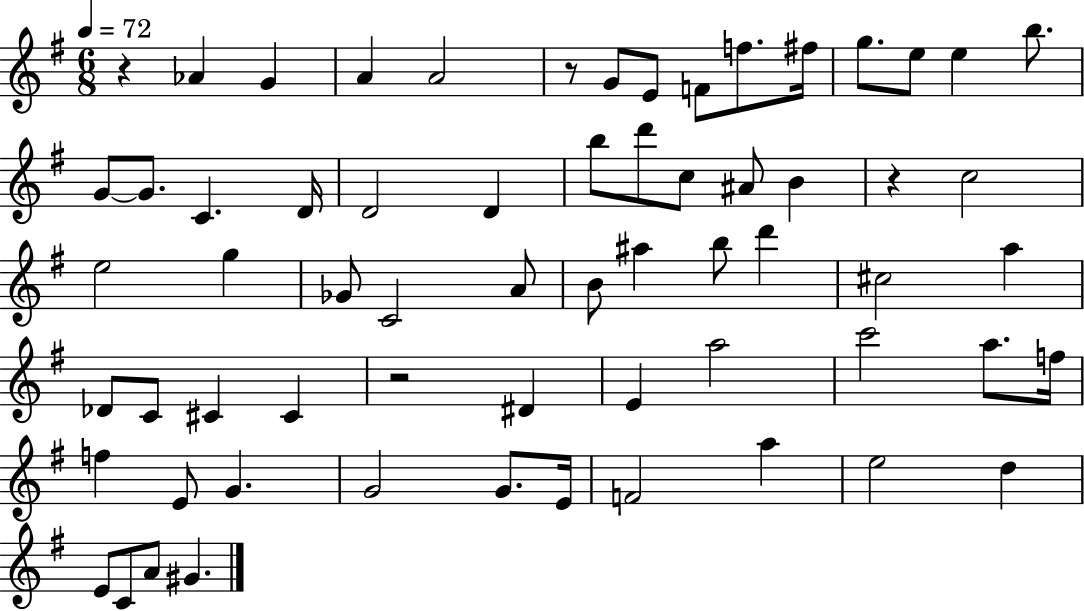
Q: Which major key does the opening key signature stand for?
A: G major